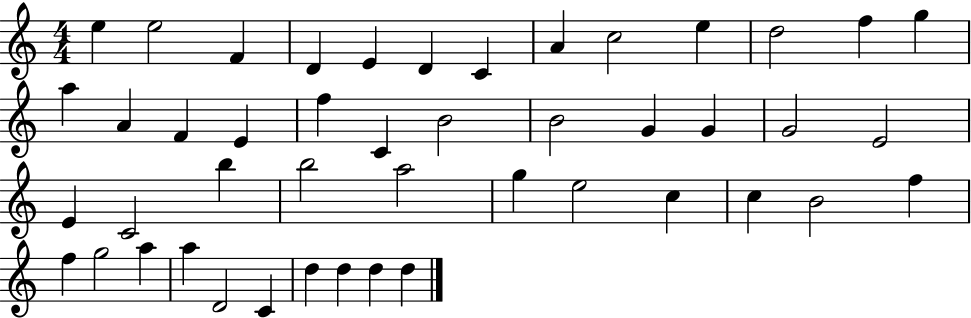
E5/q E5/h F4/q D4/q E4/q D4/q C4/q A4/q C5/h E5/q D5/h F5/q G5/q A5/q A4/q F4/q E4/q F5/q C4/q B4/h B4/h G4/q G4/q G4/h E4/h E4/q C4/h B5/q B5/h A5/h G5/q E5/h C5/q C5/q B4/h F5/q F5/q G5/h A5/q A5/q D4/h C4/q D5/q D5/q D5/q D5/q